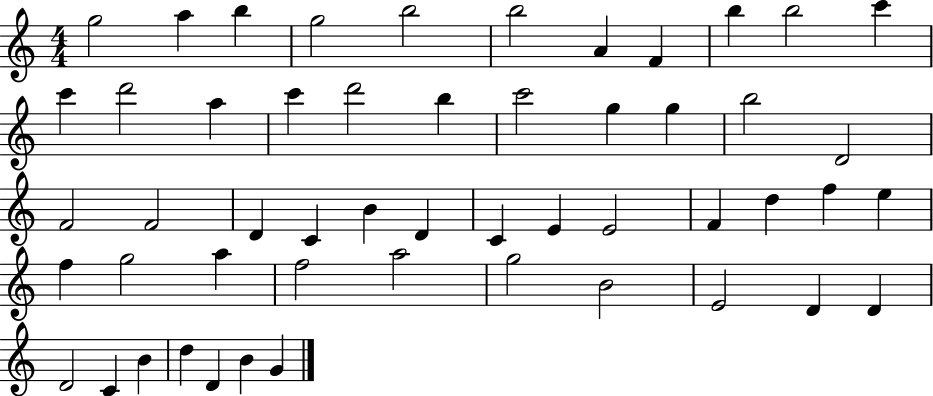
{
  \clef treble
  \numericTimeSignature
  \time 4/4
  \key c \major
  g''2 a''4 b''4 | g''2 b''2 | b''2 a'4 f'4 | b''4 b''2 c'''4 | \break c'''4 d'''2 a''4 | c'''4 d'''2 b''4 | c'''2 g''4 g''4 | b''2 d'2 | \break f'2 f'2 | d'4 c'4 b'4 d'4 | c'4 e'4 e'2 | f'4 d''4 f''4 e''4 | \break f''4 g''2 a''4 | f''2 a''2 | g''2 b'2 | e'2 d'4 d'4 | \break d'2 c'4 b'4 | d''4 d'4 b'4 g'4 | \bar "|."
}